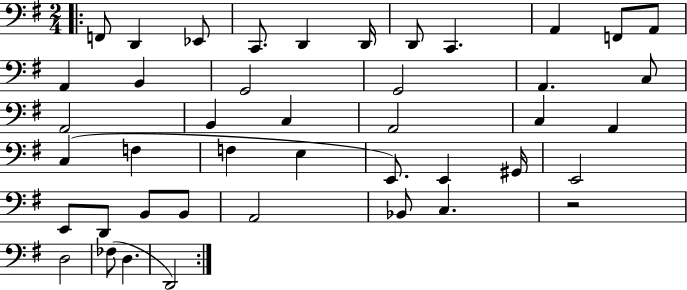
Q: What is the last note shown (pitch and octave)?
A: D2